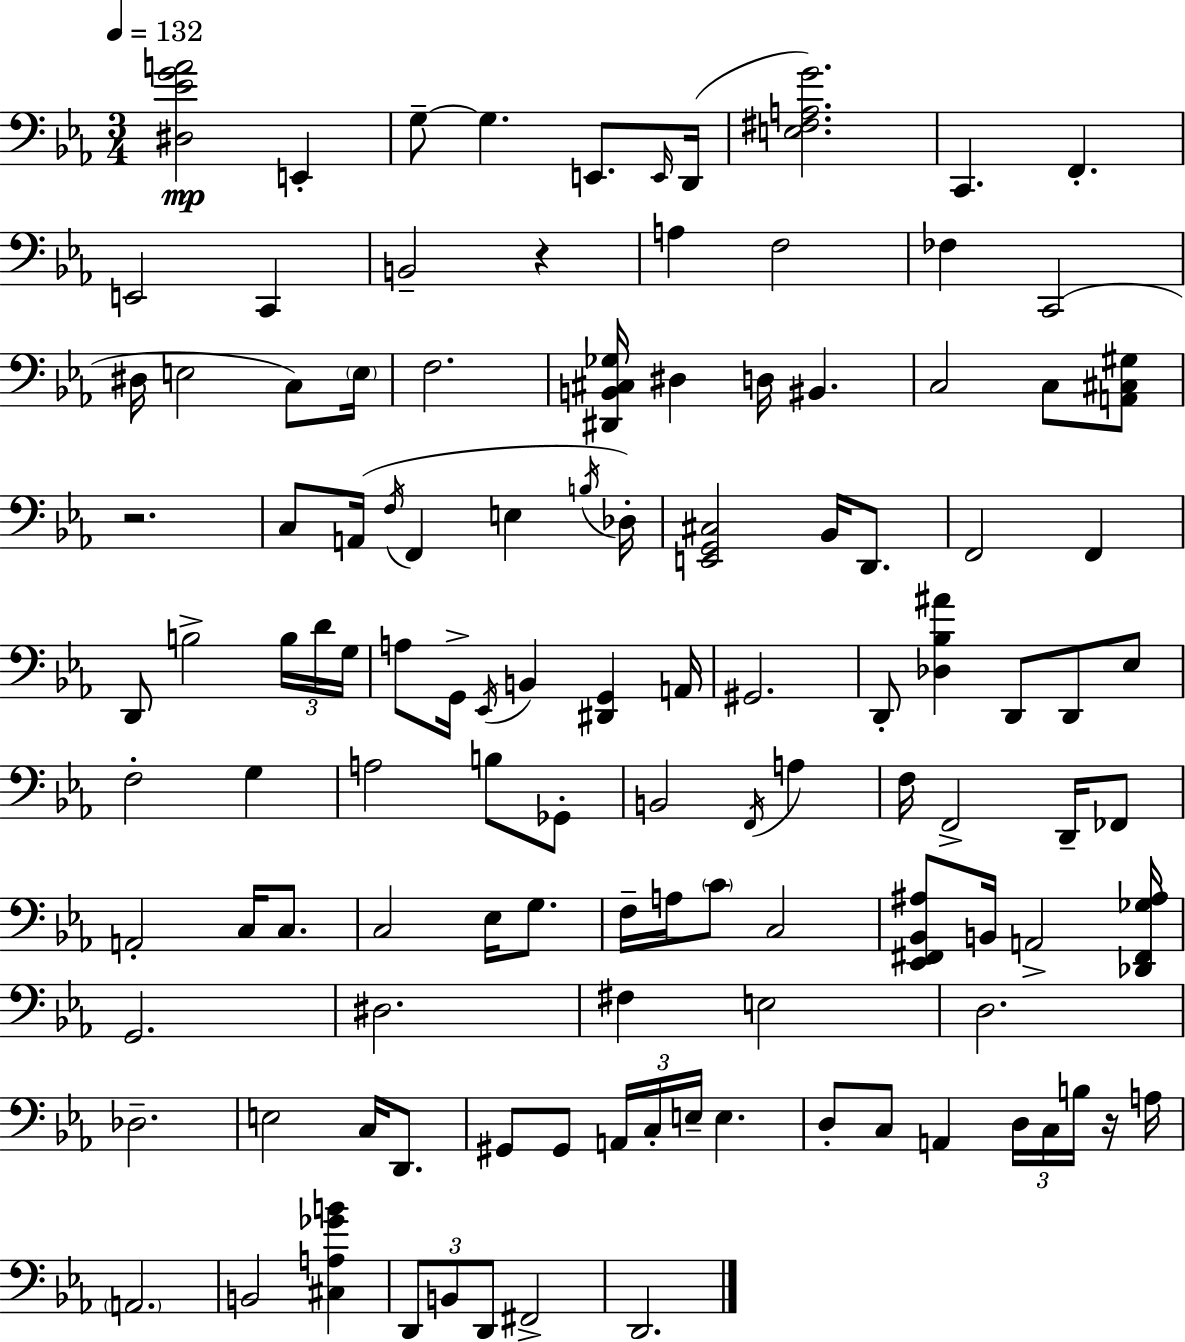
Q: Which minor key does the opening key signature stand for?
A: C minor